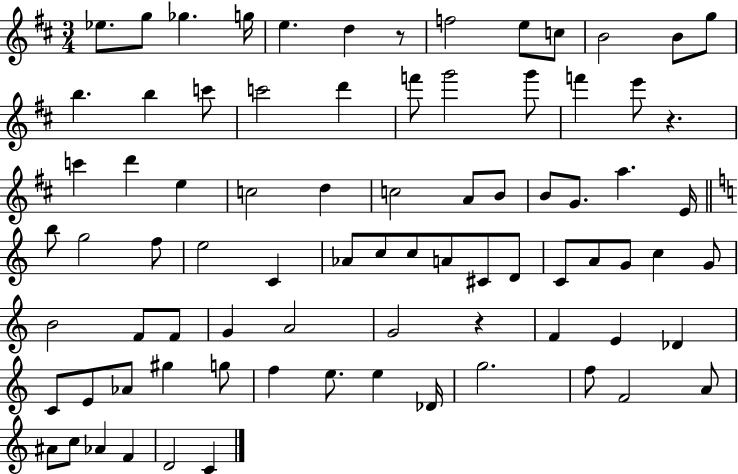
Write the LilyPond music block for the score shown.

{
  \clef treble
  \numericTimeSignature
  \time 3/4
  \key d \major
  ees''8. g''8 ges''4. g''16 | e''4. d''4 r8 | f''2 e''8 c''8 | b'2 b'8 g''8 | \break b''4. b''4 c'''8 | c'''2 d'''4 | f'''8 g'''2 g'''8 | f'''4 e'''8 r4. | \break c'''4 d'''4 e''4 | c''2 d''4 | c''2 a'8 b'8 | b'8 g'8. a''4. e'16 | \break \bar "||" \break \key c \major b''8 g''2 f''8 | e''2 c'4 | aes'8 c''8 c''8 a'8 cis'8 d'8 | c'8 a'8 g'8 c''4 g'8 | \break b'2 f'8 f'8 | g'4 a'2 | g'2 r4 | f'4 e'4 des'4 | \break c'8 e'8 aes'8 gis''4 g''8 | f''4 e''8. e''4 des'16 | g''2. | f''8 f'2 a'8 | \break ais'8 c''8 aes'4 f'4 | d'2 c'4 | \bar "|."
}